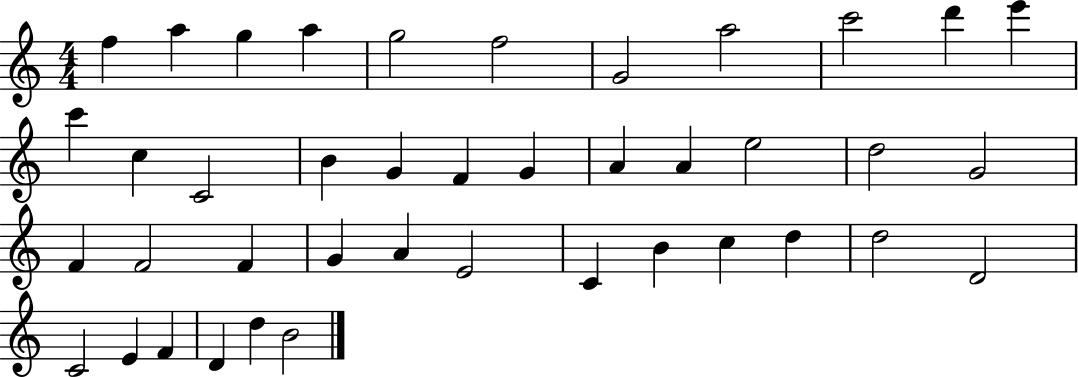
{
  \clef treble
  \numericTimeSignature
  \time 4/4
  \key c \major
  f''4 a''4 g''4 a''4 | g''2 f''2 | g'2 a''2 | c'''2 d'''4 e'''4 | \break c'''4 c''4 c'2 | b'4 g'4 f'4 g'4 | a'4 a'4 e''2 | d''2 g'2 | \break f'4 f'2 f'4 | g'4 a'4 e'2 | c'4 b'4 c''4 d''4 | d''2 d'2 | \break c'2 e'4 f'4 | d'4 d''4 b'2 | \bar "|."
}